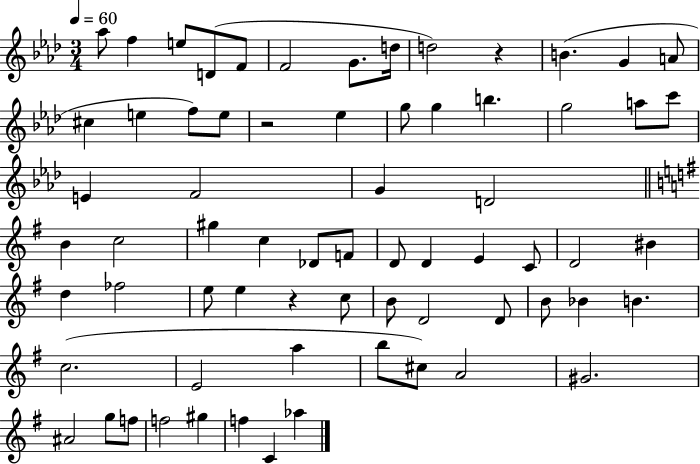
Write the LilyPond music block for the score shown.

{
  \clef treble
  \numericTimeSignature
  \time 3/4
  \key aes \major
  \tempo 4 = 60
  aes''8 f''4 e''8 d'8( f'8 | f'2 g'8. d''16 | d''2) r4 | b'4.( g'4 a'8 | \break cis''4 e''4 f''8) e''8 | r2 ees''4 | g''8 g''4 b''4. | g''2 a''8 c'''8 | \break e'4 f'2 | g'4 d'2 | \bar "||" \break \key g \major b'4 c''2 | gis''4 c''4 des'8 f'8 | d'8 d'4 e'4 c'8 | d'2 bis'4 | \break d''4 fes''2 | e''8 e''4 r4 c''8 | b'8 d'2 d'8 | b'8 bes'4 b'4. | \break c''2.( | e'2 a''4 | b''8 cis''8) a'2 | gis'2. | \break ais'2 g''8 f''8 | f''2 gis''4 | f''4 c'4 aes''4 | \bar "|."
}